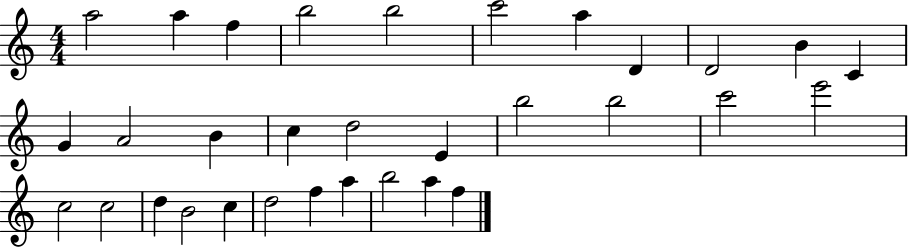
{
  \clef treble
  \numericTimeSignature
  \time 4/4
  \key c \major
  a''2 a''4 f''4 | b''2 b''2 | c'''2 a''4 d'4 | d'2 b'4 c'4 | \break g'4 a'2 b'4 | c''4 d''2 e'4 | b''2 b''2 | c'''2 e'''2 | \break c''2 c''2 | d''4 b'2 c''4 | d''2 f''4 a''4 | b''2 a''4 f''4 | \break \bar "|."
}